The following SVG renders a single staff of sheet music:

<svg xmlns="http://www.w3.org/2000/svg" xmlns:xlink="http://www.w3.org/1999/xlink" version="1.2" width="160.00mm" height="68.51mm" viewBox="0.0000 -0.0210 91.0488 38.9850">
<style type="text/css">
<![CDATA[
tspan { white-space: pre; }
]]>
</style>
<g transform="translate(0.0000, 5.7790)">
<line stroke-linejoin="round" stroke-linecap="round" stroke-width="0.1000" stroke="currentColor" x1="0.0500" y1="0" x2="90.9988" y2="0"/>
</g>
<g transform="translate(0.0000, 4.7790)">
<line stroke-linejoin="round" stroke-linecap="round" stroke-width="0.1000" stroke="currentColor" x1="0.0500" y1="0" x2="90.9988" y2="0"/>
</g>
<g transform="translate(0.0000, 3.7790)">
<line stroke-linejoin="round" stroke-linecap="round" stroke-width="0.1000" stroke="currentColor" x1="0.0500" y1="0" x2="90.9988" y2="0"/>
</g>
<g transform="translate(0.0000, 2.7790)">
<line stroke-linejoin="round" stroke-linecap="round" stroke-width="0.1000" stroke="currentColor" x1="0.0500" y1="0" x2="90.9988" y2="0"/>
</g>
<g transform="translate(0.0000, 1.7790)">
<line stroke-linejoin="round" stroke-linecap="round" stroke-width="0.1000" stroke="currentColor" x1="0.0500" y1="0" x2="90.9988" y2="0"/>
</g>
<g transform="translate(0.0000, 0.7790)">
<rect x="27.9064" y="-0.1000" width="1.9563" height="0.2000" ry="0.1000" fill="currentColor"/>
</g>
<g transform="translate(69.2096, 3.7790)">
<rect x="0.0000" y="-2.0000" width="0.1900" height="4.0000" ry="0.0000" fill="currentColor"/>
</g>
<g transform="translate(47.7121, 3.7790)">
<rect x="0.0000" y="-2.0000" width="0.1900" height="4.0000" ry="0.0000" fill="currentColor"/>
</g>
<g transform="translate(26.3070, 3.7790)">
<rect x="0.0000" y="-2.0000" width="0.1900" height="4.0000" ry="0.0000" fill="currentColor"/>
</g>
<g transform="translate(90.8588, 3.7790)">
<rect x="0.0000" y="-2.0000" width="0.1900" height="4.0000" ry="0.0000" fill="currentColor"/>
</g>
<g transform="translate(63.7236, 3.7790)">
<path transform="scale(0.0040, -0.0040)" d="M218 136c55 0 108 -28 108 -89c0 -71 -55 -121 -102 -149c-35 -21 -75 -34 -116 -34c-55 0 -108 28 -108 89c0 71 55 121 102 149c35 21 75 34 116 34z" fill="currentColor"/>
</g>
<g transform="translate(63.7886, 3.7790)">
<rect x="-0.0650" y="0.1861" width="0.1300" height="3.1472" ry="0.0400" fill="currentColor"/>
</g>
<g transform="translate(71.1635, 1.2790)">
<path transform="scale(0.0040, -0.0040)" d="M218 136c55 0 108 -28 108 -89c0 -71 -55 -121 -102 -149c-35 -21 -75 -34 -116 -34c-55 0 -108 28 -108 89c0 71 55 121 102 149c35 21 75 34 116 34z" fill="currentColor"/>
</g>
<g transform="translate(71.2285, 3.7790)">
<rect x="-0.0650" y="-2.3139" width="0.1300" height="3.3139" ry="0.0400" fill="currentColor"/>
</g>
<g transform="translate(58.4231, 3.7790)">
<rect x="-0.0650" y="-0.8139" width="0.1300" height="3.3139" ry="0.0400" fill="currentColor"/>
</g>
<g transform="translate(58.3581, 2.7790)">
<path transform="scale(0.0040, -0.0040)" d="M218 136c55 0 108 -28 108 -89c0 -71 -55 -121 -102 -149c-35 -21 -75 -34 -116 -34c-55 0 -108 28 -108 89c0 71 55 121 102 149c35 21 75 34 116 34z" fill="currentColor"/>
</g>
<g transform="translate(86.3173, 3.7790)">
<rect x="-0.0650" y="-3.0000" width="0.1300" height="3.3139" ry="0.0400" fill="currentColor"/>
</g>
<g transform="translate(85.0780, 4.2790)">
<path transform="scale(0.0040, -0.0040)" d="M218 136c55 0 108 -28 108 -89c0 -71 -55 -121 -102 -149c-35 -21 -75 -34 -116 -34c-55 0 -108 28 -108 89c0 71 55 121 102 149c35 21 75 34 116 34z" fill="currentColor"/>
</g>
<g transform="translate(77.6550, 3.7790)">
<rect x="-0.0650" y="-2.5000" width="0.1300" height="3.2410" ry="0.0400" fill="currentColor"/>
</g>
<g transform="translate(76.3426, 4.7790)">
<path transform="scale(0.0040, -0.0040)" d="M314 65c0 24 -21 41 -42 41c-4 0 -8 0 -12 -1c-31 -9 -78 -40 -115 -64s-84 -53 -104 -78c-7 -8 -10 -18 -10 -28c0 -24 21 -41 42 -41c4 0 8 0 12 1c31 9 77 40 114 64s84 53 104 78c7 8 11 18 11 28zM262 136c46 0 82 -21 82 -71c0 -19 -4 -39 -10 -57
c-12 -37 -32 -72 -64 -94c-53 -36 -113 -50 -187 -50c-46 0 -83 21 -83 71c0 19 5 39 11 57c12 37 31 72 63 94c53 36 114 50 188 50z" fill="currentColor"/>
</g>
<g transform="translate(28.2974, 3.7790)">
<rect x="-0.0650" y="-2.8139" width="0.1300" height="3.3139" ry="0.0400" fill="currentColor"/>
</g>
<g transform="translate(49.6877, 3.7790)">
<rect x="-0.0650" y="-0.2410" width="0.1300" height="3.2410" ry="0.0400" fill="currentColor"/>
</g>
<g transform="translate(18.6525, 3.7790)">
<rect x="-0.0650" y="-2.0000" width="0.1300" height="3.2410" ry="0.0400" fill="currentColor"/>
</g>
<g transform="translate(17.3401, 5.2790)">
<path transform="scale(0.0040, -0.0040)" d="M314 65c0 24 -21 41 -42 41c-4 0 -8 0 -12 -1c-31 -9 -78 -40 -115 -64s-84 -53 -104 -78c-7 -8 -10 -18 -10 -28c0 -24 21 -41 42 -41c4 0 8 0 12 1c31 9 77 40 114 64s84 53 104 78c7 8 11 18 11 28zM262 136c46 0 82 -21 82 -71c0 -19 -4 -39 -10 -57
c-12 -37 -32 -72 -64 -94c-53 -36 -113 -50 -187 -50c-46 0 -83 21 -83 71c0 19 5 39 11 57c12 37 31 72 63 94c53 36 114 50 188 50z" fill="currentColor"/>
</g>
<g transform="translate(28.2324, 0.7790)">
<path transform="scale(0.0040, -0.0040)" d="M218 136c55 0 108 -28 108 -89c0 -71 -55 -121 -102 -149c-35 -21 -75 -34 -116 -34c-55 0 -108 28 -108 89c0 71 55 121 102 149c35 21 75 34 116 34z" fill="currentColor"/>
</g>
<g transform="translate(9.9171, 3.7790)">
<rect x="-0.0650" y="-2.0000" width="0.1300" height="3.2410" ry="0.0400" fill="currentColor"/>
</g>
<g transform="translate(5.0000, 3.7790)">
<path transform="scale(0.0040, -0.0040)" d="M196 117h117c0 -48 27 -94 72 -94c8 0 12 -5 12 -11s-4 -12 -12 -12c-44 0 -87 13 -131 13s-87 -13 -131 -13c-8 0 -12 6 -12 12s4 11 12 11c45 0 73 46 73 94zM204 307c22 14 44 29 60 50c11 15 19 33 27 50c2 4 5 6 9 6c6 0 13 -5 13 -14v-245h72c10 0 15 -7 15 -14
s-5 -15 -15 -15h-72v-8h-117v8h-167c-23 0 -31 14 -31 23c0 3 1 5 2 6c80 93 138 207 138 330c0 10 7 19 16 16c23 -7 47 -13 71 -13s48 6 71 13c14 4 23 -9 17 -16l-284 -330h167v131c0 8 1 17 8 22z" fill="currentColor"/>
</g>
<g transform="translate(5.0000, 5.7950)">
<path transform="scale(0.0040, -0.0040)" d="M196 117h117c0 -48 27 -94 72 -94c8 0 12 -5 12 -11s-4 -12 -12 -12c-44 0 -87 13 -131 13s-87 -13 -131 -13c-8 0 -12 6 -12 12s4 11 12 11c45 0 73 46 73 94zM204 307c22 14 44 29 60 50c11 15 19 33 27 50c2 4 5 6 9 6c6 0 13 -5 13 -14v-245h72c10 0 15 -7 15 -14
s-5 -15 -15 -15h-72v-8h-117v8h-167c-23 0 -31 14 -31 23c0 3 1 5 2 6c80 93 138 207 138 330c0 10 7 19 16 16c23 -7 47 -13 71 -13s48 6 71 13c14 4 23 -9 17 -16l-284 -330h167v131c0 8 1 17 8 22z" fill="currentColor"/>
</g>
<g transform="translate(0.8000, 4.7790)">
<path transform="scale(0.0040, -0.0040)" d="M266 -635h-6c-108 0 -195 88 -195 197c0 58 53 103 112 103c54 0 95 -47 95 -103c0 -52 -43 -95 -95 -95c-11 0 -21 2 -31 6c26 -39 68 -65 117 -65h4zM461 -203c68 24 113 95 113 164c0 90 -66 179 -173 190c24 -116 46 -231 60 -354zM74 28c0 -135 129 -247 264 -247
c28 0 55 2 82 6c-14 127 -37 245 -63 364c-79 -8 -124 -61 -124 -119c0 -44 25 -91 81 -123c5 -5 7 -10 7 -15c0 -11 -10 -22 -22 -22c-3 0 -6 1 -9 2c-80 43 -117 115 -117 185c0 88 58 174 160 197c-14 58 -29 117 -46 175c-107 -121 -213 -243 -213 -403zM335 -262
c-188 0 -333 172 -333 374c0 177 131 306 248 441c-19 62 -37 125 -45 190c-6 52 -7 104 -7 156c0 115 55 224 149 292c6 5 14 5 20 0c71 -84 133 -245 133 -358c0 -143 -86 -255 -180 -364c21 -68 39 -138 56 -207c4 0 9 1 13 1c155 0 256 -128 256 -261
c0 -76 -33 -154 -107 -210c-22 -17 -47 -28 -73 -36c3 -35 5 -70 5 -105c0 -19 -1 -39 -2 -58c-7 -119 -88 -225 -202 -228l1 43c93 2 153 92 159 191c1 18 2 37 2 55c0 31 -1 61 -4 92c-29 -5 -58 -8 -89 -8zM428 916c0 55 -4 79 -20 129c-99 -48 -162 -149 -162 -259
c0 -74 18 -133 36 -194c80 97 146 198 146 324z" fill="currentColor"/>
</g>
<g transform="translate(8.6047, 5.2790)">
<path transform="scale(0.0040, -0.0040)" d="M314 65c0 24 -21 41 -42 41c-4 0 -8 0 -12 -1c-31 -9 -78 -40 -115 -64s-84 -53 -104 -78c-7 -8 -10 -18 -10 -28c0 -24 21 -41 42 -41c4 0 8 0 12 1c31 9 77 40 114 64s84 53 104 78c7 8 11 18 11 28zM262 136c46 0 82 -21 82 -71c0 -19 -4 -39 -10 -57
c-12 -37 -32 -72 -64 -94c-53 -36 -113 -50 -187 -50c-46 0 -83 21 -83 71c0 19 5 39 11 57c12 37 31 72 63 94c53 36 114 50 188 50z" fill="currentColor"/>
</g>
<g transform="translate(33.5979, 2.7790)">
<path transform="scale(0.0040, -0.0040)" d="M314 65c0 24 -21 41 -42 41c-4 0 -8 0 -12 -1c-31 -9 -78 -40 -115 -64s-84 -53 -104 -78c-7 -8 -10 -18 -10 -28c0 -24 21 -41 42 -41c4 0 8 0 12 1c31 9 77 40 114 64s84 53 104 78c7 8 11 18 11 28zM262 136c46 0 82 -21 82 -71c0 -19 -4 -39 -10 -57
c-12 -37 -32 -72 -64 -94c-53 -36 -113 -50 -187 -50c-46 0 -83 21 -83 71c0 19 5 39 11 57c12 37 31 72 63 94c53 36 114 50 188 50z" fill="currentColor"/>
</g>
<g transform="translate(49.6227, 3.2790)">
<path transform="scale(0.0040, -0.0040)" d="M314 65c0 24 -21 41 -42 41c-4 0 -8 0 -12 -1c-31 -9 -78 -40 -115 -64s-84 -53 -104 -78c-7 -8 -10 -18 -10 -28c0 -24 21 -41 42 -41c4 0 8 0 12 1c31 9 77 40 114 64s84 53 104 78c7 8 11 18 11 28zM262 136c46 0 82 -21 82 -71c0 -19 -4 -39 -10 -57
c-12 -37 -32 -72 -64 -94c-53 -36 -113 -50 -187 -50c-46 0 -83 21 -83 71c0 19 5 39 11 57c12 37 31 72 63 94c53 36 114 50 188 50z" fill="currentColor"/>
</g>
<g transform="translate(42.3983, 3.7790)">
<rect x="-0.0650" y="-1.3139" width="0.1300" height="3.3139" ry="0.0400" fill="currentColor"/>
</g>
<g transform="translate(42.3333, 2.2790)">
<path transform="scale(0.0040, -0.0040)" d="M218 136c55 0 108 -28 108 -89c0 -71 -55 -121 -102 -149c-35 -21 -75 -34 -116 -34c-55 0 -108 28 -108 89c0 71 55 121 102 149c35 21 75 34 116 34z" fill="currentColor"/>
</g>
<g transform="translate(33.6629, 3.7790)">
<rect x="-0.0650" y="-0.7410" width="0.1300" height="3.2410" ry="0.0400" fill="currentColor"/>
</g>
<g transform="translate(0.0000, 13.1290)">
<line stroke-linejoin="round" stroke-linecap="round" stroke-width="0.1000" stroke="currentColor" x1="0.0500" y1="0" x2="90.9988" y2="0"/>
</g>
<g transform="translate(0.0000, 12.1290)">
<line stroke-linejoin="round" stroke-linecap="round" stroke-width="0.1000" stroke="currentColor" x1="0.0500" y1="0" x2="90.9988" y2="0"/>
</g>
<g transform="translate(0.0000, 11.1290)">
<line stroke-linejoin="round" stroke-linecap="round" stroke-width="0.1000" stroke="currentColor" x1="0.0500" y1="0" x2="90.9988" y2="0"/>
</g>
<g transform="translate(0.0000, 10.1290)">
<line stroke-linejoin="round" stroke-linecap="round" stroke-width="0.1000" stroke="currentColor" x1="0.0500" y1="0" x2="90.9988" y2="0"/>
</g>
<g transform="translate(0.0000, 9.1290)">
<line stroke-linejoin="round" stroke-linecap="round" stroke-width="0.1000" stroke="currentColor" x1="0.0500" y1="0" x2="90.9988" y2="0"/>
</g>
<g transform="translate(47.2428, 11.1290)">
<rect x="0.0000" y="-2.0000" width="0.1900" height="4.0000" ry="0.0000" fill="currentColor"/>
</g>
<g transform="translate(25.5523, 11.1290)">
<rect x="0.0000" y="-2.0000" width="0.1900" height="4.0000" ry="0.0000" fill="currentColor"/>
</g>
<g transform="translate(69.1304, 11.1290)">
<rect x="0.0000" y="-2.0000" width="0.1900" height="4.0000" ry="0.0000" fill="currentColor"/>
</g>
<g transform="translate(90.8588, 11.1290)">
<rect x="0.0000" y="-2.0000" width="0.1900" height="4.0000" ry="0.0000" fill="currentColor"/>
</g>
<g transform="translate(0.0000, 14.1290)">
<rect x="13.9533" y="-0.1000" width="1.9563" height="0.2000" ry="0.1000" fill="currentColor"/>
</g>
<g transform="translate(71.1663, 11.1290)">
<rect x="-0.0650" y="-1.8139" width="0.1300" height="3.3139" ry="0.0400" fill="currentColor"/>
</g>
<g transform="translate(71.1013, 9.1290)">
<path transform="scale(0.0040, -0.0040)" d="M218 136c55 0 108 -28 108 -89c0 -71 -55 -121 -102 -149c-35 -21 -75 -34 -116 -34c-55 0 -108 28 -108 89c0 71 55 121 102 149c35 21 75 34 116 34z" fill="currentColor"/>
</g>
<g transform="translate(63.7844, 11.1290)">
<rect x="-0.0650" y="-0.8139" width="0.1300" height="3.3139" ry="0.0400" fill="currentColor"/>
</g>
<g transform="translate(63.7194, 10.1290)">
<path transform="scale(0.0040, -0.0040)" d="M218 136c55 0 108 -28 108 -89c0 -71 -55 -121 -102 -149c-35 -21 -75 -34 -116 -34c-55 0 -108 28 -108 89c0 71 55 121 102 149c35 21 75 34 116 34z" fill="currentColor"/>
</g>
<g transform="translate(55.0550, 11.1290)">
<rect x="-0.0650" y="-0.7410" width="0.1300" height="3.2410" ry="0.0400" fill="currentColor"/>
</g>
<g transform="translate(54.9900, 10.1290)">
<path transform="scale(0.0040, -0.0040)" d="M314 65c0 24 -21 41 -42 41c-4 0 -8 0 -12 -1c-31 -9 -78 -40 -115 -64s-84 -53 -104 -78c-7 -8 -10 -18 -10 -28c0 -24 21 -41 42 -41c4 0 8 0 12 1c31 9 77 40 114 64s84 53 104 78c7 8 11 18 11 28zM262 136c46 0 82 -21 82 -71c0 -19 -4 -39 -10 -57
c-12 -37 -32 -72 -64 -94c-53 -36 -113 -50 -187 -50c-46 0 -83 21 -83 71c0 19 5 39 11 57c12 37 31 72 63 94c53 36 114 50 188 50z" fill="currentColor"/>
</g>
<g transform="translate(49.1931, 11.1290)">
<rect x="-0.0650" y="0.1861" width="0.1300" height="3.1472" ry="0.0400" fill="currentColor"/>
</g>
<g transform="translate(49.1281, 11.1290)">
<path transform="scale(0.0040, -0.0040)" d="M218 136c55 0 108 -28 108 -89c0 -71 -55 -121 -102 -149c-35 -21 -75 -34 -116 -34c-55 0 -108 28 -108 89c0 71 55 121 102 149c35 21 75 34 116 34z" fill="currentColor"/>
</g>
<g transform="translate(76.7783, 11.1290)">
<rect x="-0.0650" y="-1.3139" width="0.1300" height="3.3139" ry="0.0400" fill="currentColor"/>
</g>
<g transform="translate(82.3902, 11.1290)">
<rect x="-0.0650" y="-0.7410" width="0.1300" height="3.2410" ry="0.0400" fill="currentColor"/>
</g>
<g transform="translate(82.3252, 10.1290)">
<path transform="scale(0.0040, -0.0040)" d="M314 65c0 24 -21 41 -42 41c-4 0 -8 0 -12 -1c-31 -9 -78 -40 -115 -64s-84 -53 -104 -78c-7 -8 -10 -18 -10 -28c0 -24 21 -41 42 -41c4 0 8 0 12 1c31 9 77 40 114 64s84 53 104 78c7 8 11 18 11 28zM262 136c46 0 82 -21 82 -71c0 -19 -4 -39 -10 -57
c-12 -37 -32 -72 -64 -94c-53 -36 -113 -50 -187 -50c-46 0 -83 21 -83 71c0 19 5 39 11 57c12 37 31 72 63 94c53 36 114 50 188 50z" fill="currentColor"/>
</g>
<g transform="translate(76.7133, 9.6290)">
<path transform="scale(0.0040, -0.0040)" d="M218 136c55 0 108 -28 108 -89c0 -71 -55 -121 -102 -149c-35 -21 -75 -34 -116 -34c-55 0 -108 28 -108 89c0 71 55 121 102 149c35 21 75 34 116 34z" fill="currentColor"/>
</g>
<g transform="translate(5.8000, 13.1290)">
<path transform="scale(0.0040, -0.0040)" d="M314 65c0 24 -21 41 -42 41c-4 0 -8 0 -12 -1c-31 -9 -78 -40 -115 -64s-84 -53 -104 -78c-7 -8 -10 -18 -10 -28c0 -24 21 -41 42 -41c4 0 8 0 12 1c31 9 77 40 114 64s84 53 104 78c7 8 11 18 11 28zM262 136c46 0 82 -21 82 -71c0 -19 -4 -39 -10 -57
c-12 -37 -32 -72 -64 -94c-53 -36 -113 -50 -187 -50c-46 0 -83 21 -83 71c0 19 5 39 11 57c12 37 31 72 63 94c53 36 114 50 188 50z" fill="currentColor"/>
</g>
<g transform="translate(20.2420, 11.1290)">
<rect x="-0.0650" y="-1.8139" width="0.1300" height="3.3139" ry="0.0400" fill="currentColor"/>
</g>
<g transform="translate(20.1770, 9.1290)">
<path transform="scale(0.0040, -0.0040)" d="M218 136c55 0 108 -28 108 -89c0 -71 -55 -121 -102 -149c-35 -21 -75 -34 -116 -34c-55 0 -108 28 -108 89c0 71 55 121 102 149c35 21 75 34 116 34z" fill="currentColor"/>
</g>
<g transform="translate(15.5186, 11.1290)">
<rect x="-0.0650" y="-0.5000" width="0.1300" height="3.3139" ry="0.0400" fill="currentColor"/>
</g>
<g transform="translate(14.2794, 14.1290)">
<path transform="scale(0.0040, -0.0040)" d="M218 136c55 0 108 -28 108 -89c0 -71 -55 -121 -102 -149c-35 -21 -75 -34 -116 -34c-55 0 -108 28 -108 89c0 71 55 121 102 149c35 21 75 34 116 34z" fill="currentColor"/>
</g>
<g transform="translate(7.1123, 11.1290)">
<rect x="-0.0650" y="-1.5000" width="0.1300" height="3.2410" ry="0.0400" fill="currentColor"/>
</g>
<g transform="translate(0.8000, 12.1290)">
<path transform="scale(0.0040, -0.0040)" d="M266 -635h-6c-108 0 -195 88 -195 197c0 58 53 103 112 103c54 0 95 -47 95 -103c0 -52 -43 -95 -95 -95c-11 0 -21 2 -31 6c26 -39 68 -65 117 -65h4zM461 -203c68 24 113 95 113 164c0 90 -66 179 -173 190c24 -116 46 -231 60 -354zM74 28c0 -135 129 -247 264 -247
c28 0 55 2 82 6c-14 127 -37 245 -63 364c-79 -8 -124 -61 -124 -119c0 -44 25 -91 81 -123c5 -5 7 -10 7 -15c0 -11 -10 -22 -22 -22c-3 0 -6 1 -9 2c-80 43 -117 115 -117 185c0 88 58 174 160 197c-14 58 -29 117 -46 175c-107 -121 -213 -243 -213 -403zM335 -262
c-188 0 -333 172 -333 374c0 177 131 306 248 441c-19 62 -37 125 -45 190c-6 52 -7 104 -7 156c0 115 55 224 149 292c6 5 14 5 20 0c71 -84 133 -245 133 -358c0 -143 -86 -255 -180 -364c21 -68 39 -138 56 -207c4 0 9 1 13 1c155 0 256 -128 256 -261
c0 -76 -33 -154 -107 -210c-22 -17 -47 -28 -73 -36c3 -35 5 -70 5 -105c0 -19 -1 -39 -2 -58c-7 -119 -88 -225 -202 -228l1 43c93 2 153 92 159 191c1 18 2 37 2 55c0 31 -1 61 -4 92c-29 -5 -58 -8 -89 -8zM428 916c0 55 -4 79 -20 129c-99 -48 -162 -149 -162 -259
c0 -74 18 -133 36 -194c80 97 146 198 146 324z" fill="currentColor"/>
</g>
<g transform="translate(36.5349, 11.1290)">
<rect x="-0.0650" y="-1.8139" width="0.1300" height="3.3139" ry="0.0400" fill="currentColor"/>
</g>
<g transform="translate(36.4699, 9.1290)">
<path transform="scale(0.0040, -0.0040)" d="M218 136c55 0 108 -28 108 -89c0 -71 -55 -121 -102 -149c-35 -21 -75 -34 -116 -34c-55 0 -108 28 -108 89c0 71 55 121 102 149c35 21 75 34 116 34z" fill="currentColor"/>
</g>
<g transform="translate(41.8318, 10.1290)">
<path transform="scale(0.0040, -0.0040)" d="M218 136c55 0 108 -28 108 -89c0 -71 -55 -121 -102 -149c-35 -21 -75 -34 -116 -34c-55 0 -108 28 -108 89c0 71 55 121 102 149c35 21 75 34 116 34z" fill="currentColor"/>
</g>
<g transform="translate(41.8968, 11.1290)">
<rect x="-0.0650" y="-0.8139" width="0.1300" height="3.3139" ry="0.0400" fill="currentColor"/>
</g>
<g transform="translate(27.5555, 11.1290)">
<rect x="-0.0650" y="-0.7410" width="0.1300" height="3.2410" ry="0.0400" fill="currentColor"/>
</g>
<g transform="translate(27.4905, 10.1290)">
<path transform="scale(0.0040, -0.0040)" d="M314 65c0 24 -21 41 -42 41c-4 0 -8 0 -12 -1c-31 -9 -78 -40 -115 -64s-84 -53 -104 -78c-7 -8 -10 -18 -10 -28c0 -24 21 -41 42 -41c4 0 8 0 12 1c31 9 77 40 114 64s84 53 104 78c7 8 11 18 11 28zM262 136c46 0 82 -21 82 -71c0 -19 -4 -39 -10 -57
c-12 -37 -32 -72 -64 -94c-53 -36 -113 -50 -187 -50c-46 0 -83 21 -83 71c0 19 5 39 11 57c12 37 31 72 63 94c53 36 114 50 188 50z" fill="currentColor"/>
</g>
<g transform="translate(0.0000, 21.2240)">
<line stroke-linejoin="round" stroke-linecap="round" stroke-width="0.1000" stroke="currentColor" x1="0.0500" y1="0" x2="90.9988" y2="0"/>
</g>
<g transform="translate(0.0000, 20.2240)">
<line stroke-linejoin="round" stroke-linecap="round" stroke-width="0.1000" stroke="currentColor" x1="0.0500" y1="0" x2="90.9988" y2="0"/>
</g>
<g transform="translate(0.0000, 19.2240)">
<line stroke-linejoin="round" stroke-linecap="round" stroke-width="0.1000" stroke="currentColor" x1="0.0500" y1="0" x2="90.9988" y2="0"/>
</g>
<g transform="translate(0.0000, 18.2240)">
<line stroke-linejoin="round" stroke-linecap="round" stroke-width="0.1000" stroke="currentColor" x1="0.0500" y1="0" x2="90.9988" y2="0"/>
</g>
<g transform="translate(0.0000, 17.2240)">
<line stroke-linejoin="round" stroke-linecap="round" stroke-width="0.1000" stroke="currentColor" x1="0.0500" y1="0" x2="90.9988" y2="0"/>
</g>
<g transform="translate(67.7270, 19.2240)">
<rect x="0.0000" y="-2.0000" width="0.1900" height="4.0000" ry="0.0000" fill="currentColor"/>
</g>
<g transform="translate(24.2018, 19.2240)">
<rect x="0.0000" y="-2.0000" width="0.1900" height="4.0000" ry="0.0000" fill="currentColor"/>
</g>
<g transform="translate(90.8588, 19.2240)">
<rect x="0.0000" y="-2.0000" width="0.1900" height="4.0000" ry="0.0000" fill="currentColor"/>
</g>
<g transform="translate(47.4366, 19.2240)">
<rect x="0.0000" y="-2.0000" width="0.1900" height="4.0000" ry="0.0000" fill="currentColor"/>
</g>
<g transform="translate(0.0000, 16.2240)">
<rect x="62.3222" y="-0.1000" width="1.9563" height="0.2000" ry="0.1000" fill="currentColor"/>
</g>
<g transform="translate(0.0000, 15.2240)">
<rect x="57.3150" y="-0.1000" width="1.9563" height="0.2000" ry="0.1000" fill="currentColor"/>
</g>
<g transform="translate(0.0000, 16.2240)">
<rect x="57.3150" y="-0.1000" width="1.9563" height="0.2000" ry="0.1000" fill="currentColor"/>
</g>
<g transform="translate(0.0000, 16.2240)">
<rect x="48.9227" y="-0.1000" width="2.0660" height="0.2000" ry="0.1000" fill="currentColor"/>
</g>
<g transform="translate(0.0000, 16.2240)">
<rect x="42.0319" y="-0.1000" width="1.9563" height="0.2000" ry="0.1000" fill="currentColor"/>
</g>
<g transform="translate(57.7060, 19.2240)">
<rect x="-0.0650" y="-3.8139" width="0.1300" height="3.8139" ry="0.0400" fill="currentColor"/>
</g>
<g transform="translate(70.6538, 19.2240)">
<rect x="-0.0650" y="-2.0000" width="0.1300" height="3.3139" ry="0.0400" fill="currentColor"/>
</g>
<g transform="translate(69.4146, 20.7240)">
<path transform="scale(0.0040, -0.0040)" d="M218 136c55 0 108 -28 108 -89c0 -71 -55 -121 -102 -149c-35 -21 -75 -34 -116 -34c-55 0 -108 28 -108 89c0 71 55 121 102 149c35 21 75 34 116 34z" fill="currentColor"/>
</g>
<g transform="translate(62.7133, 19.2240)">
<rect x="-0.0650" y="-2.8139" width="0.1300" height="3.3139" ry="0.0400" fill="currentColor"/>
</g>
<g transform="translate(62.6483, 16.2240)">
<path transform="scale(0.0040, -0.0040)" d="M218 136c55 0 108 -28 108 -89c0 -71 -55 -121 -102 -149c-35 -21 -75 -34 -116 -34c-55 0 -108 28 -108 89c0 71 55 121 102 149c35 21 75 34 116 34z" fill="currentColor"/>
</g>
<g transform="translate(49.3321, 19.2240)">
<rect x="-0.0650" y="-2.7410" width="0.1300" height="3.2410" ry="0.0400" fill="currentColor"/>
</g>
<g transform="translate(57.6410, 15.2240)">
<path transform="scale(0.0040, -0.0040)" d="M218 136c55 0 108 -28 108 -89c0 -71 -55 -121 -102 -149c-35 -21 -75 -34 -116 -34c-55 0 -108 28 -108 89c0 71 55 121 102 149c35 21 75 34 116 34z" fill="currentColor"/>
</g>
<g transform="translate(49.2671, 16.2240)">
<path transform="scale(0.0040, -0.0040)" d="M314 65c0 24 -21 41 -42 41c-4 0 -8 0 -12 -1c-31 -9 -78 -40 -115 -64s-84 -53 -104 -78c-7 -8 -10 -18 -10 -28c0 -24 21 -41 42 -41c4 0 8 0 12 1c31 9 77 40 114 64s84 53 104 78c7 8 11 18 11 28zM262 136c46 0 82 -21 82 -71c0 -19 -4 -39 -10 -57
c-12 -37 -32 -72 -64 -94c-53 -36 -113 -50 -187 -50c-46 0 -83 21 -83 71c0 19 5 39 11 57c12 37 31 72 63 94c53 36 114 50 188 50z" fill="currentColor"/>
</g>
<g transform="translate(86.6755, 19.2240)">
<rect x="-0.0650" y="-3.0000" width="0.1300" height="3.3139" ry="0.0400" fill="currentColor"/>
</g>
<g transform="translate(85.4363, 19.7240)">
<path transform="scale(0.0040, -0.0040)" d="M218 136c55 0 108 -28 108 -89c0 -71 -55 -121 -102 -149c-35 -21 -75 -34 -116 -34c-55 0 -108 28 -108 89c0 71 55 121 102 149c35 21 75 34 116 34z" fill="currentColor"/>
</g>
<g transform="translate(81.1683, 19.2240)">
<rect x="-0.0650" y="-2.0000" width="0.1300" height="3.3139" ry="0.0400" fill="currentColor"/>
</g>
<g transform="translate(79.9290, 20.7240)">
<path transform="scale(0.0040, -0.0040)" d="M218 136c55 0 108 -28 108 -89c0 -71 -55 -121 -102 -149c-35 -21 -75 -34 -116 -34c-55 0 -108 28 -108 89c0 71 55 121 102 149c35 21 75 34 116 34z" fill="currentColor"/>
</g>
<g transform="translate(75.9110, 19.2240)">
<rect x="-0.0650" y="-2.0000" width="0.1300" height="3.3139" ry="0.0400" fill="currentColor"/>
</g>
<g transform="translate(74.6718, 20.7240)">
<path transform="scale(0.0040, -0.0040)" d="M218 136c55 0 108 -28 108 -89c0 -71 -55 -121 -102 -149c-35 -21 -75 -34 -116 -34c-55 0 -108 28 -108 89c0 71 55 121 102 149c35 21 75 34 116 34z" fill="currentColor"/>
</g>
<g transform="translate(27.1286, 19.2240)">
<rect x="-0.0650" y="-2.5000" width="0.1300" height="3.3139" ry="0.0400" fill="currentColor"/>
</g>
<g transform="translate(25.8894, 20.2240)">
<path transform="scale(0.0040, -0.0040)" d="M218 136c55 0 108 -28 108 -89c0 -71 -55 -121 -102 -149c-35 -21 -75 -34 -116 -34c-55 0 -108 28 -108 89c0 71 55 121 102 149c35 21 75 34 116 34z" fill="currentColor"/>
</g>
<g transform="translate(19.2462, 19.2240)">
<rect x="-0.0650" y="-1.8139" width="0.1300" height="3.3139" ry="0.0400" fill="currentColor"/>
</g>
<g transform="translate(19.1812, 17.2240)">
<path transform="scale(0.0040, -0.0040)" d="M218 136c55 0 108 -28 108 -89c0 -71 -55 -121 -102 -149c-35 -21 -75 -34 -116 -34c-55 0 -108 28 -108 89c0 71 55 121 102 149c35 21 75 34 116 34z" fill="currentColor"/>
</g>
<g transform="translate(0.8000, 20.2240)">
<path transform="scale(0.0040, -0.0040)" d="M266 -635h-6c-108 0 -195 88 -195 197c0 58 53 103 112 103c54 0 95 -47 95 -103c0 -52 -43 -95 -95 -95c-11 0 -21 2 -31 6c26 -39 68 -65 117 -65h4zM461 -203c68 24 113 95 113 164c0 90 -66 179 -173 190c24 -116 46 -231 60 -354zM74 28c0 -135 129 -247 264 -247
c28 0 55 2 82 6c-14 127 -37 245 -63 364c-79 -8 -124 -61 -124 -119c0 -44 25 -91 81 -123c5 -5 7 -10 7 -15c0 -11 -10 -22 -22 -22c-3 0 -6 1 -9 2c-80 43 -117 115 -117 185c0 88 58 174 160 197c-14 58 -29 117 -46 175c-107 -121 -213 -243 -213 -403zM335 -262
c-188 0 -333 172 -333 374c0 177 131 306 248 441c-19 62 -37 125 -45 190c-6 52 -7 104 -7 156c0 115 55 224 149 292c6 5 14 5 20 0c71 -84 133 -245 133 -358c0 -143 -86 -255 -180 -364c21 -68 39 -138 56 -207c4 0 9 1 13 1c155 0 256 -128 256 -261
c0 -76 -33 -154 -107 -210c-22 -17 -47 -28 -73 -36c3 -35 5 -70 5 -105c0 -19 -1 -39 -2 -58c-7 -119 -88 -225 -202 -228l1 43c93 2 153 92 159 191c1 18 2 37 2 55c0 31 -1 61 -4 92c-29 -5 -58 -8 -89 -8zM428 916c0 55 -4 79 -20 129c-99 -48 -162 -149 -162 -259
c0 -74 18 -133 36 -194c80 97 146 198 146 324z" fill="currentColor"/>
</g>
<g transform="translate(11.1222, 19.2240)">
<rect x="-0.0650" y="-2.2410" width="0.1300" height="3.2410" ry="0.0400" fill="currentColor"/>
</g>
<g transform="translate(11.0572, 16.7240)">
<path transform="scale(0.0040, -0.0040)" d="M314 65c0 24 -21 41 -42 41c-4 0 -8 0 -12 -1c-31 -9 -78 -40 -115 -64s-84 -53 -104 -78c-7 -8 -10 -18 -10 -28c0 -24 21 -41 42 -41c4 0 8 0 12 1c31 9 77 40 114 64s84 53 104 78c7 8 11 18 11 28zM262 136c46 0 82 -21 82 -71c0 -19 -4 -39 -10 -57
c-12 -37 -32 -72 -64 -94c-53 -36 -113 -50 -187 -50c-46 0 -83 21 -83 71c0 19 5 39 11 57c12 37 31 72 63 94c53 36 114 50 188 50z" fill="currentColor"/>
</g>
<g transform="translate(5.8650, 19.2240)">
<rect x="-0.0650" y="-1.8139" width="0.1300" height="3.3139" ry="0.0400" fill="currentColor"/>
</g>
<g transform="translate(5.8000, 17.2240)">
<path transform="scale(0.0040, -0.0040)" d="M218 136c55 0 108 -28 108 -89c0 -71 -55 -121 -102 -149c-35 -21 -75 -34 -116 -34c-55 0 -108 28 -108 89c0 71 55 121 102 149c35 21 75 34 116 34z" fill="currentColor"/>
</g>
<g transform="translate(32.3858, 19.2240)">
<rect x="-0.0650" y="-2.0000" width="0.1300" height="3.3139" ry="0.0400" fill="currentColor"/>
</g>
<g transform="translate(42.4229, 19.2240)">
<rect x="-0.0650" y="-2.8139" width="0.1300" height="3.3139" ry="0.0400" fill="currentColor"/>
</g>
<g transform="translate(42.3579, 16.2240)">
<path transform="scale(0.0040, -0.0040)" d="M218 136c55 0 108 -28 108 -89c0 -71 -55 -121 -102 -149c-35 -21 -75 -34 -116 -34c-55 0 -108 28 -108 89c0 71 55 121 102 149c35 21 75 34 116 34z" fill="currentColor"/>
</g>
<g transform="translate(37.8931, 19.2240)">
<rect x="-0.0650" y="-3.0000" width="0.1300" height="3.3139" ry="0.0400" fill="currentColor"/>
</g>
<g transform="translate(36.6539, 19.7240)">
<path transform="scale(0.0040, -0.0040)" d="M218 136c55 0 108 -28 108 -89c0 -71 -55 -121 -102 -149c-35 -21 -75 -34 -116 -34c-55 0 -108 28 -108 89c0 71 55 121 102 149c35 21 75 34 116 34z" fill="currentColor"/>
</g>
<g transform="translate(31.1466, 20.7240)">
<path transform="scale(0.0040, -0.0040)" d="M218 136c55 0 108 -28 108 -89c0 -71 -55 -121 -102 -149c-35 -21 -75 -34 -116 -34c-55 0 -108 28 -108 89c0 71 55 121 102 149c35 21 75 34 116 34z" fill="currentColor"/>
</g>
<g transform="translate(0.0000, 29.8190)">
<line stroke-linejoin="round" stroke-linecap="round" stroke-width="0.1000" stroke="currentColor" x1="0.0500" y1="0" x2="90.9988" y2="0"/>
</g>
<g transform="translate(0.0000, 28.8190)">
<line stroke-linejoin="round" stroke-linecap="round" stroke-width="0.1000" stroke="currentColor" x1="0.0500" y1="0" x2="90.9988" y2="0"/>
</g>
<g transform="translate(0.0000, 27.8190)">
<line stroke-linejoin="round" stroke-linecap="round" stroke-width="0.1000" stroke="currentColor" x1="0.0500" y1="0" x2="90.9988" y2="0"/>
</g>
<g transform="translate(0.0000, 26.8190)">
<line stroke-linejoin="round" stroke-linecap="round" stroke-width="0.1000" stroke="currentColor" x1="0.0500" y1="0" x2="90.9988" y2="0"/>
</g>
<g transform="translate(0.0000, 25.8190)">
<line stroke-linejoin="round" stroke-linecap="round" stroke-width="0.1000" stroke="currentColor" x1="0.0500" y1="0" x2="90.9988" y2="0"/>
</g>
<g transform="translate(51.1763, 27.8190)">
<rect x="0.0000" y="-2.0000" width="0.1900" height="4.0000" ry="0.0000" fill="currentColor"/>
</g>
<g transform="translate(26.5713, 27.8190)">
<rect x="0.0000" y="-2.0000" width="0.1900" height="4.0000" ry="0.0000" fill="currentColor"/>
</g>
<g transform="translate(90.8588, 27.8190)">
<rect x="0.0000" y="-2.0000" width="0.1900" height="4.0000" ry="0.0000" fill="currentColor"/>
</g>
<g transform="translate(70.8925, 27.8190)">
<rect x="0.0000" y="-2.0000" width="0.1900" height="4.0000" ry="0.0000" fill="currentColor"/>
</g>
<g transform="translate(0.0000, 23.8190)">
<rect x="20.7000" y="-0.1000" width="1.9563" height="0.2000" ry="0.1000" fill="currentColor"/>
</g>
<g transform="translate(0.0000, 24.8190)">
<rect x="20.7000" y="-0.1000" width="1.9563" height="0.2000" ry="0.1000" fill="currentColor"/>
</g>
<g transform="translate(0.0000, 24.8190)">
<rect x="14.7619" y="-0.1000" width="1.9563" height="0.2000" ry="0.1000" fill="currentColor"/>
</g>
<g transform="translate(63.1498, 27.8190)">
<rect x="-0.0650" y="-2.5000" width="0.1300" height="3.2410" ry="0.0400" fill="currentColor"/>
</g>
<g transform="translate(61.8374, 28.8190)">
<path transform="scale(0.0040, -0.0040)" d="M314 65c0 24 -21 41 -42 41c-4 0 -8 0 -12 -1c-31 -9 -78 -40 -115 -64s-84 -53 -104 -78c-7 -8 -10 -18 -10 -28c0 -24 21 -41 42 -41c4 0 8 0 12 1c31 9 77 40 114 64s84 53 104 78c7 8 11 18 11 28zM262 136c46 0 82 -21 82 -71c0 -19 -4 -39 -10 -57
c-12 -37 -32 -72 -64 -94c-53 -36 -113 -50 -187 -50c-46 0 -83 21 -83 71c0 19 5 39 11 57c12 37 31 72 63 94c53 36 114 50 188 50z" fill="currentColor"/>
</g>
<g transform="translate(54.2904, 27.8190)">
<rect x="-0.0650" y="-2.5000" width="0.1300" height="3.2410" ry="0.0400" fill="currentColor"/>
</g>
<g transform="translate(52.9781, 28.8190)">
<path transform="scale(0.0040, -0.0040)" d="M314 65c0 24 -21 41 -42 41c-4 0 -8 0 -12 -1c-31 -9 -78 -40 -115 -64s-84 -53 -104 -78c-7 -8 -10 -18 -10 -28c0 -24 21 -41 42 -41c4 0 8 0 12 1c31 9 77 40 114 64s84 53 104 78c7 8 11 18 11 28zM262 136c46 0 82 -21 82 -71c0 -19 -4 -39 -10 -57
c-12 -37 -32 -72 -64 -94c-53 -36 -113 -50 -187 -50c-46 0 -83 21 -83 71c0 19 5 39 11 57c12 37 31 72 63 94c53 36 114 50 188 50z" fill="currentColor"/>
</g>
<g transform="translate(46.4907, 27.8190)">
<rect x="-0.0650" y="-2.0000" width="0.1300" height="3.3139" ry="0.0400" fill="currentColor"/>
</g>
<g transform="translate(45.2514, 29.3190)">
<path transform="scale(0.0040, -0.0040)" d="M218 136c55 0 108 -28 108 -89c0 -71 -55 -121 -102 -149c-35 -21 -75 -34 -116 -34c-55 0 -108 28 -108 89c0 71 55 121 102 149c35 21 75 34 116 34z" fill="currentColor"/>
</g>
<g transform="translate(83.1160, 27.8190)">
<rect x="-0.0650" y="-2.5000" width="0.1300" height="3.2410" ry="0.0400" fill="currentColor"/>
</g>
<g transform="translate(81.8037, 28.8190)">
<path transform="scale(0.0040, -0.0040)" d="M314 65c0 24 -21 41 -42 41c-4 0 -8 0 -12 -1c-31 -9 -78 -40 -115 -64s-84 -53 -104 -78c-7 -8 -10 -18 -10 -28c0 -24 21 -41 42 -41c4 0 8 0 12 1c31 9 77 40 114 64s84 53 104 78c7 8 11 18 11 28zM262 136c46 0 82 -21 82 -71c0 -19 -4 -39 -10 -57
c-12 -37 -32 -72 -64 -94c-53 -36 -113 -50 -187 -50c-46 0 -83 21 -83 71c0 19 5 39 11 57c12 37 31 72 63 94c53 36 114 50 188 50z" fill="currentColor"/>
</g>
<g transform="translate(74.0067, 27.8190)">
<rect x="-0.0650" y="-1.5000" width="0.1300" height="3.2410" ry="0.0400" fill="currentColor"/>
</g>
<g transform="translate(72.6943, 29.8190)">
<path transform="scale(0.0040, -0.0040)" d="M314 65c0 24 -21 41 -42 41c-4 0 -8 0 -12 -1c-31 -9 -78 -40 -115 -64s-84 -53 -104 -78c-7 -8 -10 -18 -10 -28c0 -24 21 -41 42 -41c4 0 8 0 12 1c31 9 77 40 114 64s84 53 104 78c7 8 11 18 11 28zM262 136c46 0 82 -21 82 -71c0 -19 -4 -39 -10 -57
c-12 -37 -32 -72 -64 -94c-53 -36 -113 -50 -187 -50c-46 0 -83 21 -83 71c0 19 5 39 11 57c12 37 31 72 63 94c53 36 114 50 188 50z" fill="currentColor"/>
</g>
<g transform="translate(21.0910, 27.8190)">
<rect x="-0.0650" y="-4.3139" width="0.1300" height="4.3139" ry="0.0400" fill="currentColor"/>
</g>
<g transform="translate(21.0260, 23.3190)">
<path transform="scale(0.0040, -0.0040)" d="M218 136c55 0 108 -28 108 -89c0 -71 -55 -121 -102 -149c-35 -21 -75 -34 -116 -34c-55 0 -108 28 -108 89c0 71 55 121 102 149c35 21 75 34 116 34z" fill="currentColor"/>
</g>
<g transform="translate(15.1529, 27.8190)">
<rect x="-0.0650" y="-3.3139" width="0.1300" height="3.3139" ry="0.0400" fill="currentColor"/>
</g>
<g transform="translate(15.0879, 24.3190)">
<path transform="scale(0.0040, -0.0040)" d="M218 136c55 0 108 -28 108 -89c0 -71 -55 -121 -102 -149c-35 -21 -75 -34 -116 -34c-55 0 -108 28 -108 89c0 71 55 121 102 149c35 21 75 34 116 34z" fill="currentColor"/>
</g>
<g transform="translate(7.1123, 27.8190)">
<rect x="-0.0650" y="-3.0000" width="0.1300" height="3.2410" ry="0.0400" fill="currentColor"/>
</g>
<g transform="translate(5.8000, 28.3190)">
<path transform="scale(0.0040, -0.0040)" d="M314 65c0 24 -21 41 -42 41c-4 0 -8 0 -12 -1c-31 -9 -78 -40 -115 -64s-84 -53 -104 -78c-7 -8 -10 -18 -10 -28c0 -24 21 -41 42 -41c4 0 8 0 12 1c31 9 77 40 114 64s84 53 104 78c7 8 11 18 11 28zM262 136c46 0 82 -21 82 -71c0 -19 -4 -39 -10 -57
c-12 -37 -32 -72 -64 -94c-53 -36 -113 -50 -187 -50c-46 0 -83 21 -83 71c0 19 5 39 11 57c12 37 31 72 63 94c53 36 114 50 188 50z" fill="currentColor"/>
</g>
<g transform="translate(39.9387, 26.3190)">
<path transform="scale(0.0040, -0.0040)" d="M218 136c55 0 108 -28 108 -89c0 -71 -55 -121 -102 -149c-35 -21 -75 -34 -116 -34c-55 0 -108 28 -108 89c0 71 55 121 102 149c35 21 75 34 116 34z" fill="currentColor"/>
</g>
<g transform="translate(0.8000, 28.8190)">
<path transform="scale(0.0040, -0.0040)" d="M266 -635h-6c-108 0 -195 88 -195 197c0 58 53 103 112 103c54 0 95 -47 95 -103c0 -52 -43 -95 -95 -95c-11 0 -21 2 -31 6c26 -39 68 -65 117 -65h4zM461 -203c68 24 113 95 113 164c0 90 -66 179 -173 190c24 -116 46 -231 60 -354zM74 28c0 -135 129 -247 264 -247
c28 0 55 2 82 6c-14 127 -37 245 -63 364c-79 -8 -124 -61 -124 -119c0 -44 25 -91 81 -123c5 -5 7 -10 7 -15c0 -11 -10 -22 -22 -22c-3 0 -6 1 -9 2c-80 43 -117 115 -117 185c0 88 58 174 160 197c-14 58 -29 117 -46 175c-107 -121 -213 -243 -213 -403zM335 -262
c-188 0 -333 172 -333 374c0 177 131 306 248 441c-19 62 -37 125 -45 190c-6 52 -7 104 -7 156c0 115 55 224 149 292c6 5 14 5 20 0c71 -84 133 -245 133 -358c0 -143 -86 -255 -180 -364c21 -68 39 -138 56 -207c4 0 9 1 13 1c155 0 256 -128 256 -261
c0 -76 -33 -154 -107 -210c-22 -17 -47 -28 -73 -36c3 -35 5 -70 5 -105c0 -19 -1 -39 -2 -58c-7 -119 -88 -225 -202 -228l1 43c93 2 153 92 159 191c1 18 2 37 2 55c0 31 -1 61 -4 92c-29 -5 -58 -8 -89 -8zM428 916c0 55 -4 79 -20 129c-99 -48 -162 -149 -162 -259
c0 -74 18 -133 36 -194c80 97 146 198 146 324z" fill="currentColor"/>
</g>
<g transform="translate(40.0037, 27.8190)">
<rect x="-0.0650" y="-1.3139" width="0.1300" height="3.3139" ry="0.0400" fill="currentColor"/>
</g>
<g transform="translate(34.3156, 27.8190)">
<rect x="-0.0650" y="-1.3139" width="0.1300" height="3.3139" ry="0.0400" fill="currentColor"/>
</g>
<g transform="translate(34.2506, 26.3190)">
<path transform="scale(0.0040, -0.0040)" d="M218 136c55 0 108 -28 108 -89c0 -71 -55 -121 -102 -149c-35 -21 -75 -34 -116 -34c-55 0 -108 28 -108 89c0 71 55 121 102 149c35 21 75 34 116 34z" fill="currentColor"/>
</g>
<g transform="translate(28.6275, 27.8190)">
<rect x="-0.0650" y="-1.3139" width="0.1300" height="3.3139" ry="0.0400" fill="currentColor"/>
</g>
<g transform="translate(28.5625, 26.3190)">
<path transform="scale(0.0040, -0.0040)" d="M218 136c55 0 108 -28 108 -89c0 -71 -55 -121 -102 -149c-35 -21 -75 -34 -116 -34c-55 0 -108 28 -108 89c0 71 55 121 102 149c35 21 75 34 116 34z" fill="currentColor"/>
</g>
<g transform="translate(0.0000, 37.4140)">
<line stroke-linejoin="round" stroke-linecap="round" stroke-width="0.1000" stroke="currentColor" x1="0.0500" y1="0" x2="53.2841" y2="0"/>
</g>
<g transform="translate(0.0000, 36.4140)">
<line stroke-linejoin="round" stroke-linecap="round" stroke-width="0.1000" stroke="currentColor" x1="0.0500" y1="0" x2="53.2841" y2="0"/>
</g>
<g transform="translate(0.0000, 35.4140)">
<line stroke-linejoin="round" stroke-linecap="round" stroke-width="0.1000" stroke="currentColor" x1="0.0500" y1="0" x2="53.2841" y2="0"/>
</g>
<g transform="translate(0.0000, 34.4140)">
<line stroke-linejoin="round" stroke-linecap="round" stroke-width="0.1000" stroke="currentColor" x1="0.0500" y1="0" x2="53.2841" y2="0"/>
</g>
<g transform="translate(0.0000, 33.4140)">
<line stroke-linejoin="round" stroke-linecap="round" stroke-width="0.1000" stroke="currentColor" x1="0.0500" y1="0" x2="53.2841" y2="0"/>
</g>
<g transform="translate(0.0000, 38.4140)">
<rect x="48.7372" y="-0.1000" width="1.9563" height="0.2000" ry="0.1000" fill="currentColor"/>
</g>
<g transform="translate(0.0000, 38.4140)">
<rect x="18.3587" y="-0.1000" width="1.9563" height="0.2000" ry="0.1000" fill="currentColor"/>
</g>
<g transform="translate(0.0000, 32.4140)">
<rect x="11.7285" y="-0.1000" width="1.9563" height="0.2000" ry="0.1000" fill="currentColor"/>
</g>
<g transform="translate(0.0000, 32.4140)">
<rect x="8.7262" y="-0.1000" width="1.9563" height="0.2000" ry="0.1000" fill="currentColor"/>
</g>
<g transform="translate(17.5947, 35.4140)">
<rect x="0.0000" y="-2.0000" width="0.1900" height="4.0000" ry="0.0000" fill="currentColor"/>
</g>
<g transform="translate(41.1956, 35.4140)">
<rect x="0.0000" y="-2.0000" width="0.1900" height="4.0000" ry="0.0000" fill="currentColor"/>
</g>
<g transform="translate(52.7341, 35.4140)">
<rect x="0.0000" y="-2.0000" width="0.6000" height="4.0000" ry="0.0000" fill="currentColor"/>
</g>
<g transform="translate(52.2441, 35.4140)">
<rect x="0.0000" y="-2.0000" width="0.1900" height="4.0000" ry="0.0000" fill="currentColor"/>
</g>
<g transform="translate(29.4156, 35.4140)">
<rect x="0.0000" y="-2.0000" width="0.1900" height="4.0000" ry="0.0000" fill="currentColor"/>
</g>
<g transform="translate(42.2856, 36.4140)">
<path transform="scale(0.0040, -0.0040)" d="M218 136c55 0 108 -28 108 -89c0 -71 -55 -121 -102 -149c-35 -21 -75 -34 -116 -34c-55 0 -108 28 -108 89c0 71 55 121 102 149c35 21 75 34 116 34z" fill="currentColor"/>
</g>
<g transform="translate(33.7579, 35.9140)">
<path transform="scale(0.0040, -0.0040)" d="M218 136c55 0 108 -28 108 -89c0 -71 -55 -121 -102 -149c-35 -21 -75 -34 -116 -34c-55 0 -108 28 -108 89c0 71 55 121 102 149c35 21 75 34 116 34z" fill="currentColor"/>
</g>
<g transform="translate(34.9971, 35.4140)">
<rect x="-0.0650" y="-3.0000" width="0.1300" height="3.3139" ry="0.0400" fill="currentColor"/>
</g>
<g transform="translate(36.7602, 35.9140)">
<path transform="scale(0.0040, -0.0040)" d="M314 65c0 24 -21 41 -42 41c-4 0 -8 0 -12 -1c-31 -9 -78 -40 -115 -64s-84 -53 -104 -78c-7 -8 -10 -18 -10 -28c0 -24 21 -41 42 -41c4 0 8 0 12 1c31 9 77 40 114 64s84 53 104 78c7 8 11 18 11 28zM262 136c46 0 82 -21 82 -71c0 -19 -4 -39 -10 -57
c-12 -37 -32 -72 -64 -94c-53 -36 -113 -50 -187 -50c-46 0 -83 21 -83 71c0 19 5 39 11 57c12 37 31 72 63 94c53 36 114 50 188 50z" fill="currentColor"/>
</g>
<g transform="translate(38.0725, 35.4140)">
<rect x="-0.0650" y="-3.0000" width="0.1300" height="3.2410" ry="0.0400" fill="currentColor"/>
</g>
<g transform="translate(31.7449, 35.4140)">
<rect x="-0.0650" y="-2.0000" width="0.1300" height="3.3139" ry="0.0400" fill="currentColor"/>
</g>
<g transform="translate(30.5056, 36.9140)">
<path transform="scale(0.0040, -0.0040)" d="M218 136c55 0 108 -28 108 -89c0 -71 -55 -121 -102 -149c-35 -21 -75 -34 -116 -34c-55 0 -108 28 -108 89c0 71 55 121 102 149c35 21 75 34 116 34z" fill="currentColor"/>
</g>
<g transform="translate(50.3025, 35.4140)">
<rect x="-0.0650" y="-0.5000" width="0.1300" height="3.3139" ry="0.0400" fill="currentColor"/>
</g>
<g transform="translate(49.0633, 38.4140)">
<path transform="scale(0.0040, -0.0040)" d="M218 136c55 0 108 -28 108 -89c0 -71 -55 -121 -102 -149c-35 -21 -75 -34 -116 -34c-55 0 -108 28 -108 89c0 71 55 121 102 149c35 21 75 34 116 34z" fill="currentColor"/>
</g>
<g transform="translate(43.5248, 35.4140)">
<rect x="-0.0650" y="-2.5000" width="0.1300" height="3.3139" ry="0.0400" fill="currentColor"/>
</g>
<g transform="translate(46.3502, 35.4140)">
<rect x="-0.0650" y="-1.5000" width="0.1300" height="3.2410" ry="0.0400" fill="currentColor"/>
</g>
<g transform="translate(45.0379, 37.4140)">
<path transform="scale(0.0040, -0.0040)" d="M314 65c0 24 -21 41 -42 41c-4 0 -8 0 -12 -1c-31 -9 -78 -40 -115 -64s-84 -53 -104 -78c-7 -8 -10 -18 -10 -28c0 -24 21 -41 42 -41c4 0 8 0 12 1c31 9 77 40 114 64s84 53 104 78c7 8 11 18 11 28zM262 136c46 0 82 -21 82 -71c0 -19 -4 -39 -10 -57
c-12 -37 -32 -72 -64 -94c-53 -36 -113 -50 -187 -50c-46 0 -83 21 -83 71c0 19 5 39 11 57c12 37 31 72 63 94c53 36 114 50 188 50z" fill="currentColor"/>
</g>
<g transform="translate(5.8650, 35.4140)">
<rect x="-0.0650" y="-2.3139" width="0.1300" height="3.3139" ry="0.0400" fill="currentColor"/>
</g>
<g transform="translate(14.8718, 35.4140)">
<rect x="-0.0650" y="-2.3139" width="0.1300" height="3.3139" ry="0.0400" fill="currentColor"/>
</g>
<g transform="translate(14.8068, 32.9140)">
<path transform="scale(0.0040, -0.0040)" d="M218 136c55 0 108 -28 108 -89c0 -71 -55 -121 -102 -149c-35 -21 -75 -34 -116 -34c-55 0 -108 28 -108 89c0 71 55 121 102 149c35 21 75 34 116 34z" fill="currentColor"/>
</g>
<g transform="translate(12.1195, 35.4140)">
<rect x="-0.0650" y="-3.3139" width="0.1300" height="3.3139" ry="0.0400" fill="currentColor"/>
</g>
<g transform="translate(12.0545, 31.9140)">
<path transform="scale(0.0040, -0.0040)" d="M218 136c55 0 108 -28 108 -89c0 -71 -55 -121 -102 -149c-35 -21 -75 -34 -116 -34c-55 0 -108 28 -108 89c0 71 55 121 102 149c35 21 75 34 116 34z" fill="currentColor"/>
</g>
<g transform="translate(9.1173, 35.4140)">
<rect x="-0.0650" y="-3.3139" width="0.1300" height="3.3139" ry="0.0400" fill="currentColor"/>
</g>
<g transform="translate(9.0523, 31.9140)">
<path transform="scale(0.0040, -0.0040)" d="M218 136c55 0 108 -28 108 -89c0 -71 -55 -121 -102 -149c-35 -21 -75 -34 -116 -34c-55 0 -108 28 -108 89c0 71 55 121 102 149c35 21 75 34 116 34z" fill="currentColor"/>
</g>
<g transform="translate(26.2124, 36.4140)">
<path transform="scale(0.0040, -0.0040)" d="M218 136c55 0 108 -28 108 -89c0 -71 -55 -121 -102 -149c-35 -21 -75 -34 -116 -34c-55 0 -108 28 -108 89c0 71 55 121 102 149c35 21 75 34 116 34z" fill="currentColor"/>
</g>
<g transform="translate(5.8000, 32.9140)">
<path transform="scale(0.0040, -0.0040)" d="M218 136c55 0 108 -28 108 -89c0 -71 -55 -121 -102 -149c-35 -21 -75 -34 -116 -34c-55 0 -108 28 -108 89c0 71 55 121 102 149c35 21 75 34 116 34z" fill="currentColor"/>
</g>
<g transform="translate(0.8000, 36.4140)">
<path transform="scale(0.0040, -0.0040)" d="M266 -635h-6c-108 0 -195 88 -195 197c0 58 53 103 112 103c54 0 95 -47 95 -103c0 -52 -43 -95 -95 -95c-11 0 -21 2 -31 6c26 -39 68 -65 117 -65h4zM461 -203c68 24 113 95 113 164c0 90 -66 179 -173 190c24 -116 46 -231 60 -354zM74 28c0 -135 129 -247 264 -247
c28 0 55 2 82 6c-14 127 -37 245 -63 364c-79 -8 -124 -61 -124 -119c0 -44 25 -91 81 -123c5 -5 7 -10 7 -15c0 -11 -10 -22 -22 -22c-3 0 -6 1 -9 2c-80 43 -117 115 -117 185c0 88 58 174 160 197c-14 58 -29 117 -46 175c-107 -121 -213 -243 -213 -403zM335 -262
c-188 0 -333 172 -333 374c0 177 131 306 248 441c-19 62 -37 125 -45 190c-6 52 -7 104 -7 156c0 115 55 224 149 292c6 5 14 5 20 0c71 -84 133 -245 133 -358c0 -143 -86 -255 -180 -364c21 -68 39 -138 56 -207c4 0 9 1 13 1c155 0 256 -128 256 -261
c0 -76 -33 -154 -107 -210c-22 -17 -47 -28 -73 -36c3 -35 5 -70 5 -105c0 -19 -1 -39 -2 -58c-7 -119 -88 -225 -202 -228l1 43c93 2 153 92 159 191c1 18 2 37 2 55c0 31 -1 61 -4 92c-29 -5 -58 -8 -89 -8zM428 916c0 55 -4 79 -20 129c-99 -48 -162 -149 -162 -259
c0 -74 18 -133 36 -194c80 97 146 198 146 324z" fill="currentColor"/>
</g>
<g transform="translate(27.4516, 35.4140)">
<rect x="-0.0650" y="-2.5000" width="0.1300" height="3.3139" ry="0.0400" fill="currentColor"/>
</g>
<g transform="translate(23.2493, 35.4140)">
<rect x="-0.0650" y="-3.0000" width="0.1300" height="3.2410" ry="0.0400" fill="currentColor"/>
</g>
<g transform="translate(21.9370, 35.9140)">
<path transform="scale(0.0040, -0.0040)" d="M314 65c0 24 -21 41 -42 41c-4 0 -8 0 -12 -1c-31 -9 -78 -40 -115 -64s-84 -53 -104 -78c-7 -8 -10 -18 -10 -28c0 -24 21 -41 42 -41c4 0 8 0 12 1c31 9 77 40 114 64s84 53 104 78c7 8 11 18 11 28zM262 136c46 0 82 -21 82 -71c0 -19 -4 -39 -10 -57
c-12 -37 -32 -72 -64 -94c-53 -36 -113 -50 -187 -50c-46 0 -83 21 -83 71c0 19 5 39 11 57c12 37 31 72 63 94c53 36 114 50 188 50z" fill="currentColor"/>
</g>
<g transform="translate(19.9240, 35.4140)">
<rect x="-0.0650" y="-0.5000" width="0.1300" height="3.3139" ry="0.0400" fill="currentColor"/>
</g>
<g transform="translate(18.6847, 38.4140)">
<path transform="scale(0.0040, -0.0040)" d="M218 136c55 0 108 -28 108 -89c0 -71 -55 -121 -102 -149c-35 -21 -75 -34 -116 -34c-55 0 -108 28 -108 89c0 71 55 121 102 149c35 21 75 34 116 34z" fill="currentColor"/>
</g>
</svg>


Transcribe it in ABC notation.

X:1
T:
M:4/4
L:1/8
K:C
F4 F4 | a2 d4 e2 | c4 d2 B2 | g2 G4 A2 |
E4 C2 f2 | d4 f2 d2 | B2 d4 d2 | f2 e2 d4 |
f2 g4 f2 | G2 F2 A2 a2 | a4 c'2 a2 | F2 F2 F2 A2 |
A4 b2 d'2 | e2 e2 e2 F2 | G4 G4 | E4 G4 |
g2 b2 b2 g2 | C2 A4 G2 | F2 A2 A4 | G2 E4 C2 |]